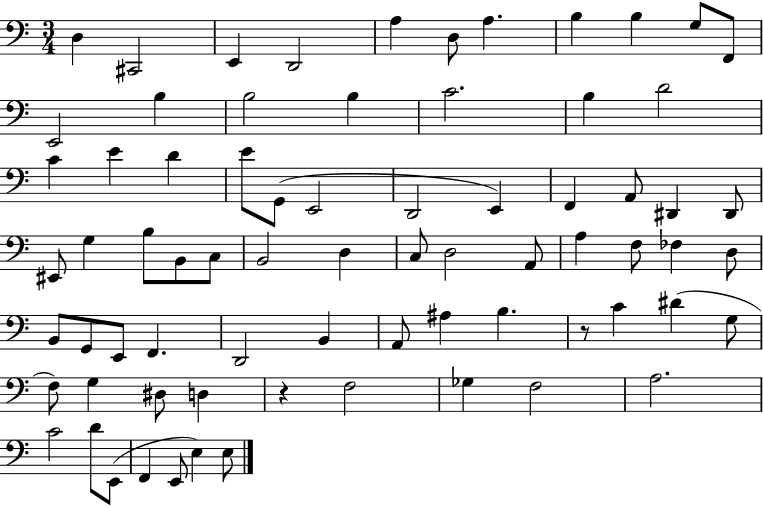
{
  \clef bass
  \numericTimeSignature
  \time 3/4
  \key c \major
  d4 cis,2 | e,4 d,2 | a4 d8 a4. | b4 b4 g8 f,8 | \break e,2 b4 | b2 b4 | c'2. | b4 d'2 | \break c'4 e'4 d'4 | e'8 g,8( e,2 | d,2 e,4) | f,4 a,8 dis,4 dis,8 | \break eis,8 g4 b8 b,8 c8 | b,2 d4 | c8 d2 a,8 | a4 f8 fes4 d8 | \break b,8 g,8 e,8 f,4. | d,2 b,4 | a,8 ais4 b4. | r8 c'4 dis'4( g8 | \break f8) g4 dis8 d4 | r4 f2 | ges4 f2 | a2. | \break c'2 d'8 e,8( | f,4 e,8 e4) e8 | \bar "|."
}